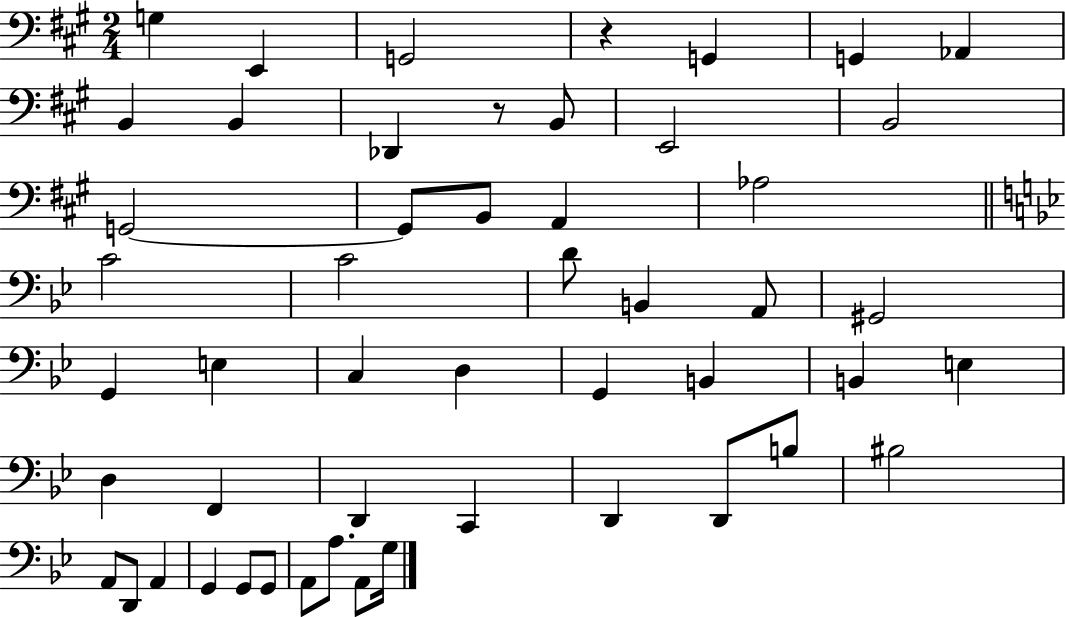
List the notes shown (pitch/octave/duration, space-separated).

G3/q E2/q G2/h R/q G2/q G2/q Ab2/q B2/q B2/q Db2/q R/e B2/e E2/h B2/h G2/h G2/e B2/e A2/q Ab3/h C4/h C4/h D4/e B2/q A2/e G#2/h G2/q E3/q C3/q D3/q G2/q B2/q B2/q E3/q D3/q F2/q D2/q C2/q D2/q D2/e B3/e B#3/h A2/e D2/e A2/q G2/q G2/e G2/e A2/e A3/e. A2/e G3/s